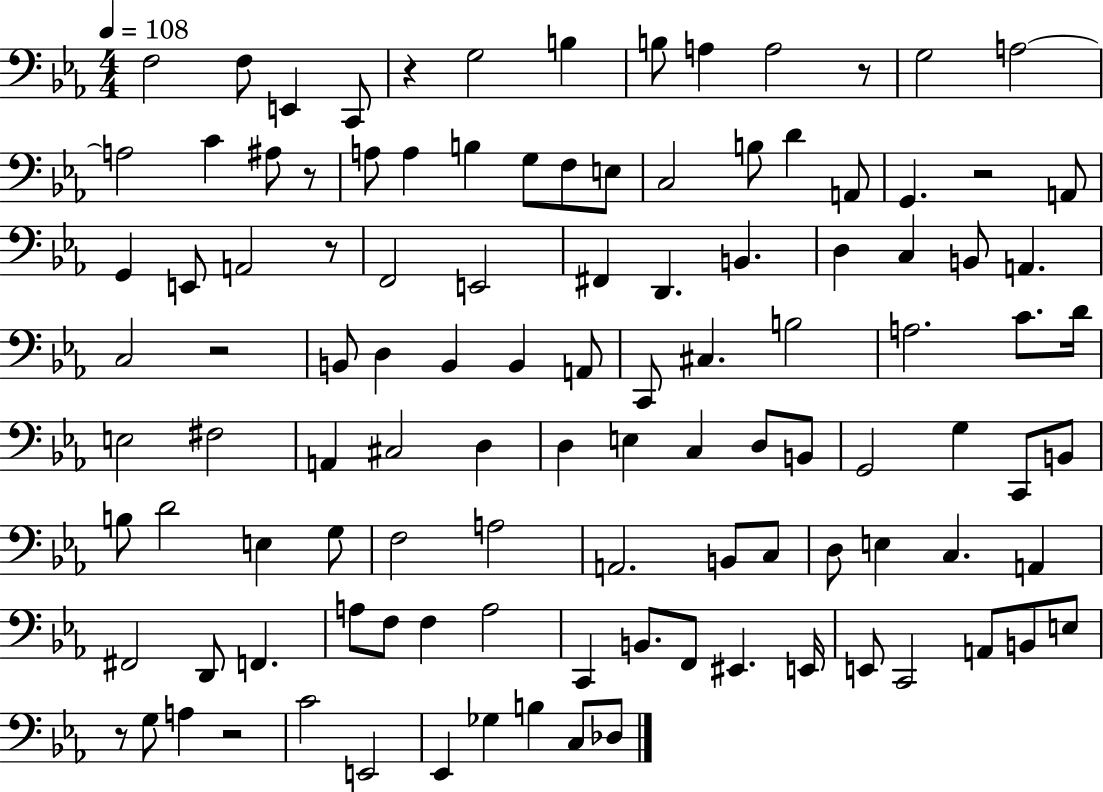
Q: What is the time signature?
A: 4/4